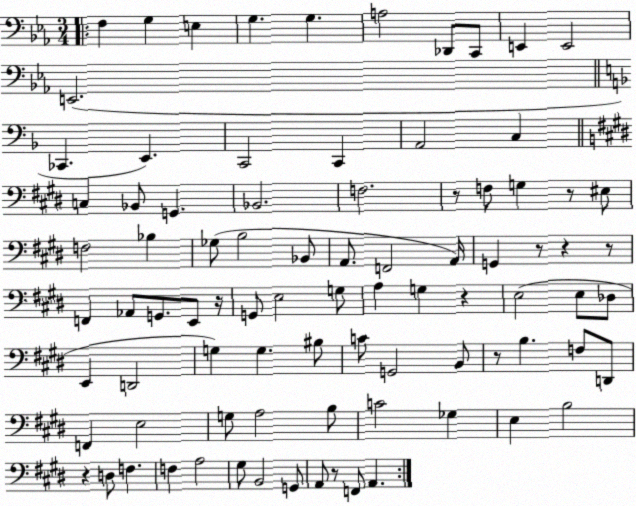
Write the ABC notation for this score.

X:1
T:
M:3/4
L:1/8
K:Eb clef=bass
|: F,2 G,2 =E,2 | G,3 G,3 | =A,4 _D,, C,, | =E,,2 =E,,4 |
(=E,,6 ||
K:Dm clef=bass
_C,,3 E,,3) | C,,4 C,,2 | A,,4 C,2 ||
K:E clef=bass
=C,2 _B,, =G,,3 | _B,,6 | =F,6 | z =F, =G,2 z ^E, |
=F,4 _B,2 | (_G, B,4 _B,, | A,,3/2 =F,,4 A,,/2) | =G,,2 z z2 z |
=F,,2 _A,, =G,,3/2 E,, z/2 | =G,, E,4 =G, | A,2 =G,2 z2 | (E,4 E, _D, |
E,,2 =D,,4 | =G,2) =G,3 ^B, | =C =G,,4 B,, | z B,3 =F, =D,, |
=F,,2 E,4 | =G, A,4 B, | =C4 _G,2 | E,2 B,4 |
z2 =D, =F,3 | =F,2 A,4 | G, B,,4 =G,, | A,, z =F,, A,,3 :|